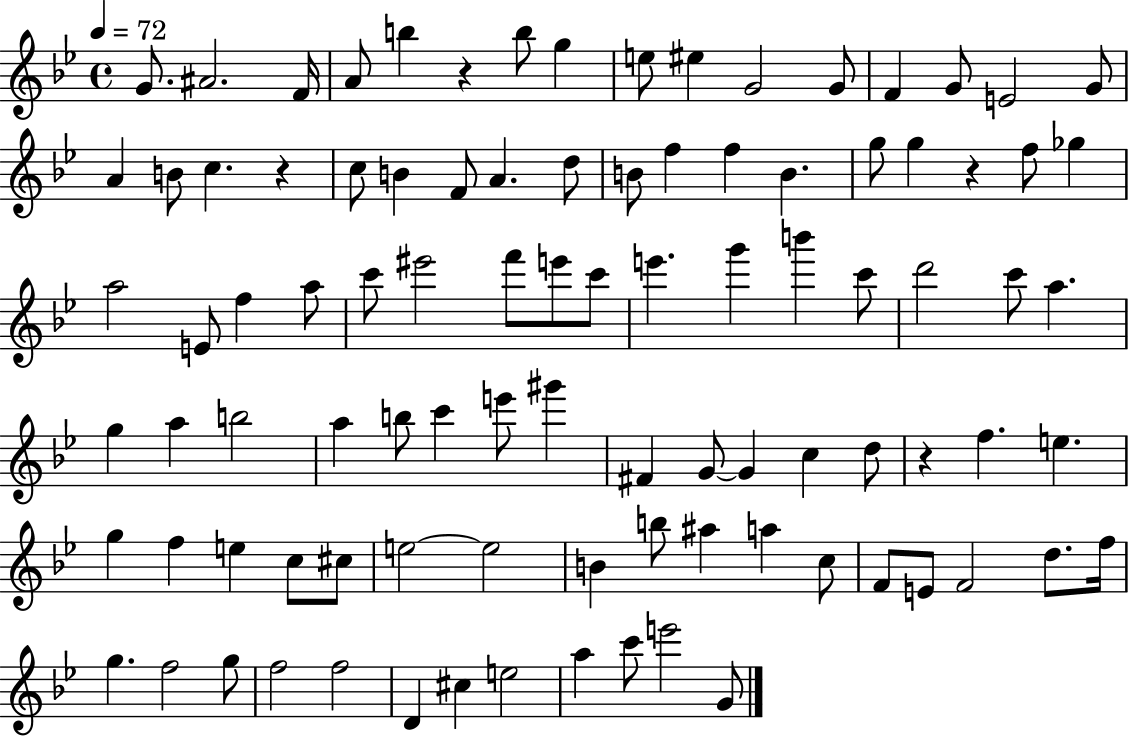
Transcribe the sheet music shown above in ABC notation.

X:1
T:
M:C
L:1/8
Q:1/4=72
K:Bb
G3/2 ^A6 F/2 | A =b2 z2 =b g2 | =e ^e2 G4 G | F2 G =E4 G |
A2 =B c3 z2 | c =B2 F A3 d | =B f2 f2 =B3 | g g2 z2 f _g2 |
a4 =E f2 a | c' ^e'4 f' =e' c' | =e'3 g'2 =b'2 c' | d'4 c' a3 |
g2 a2 =b4 | a2 =b c'2 =e' ^g'2 | ^F2 G- G2 c2 d | z2 f3 =e3 |
g2 f2 =e2 c ^c | =e4- =e4 | =B2 =b ^a2 =a2 c | F =E F4 d3/2 f/2 |
g3 f4 g | f4 f4 | D2 ^c2 =e4 | a2 c' =e'4 G |]